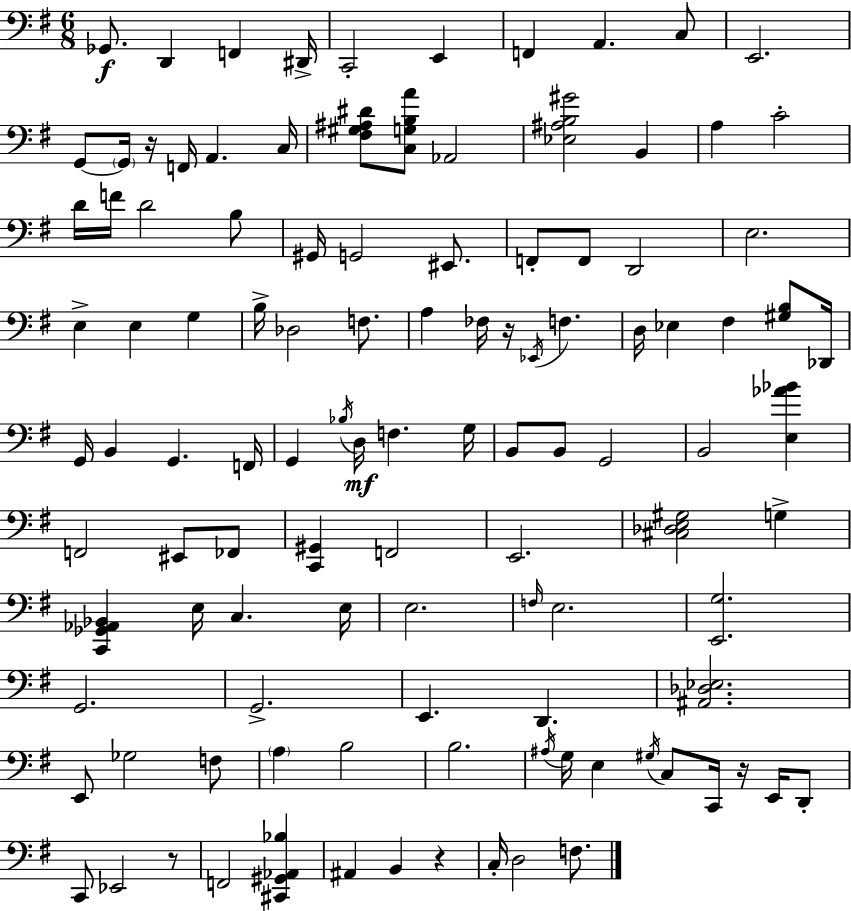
Gb2/e. D2/q F2/q D#2/s C2/h E2/q F2/q A2/q. C3/e E2/h. G2/e G2/s R/s F2/s A2/q. C3/s [F#3,G#3,A#3,D#4]/e [C3,G3,B3,A4]/e Ab2/h [Eb3,A#3,B3,G#4]/h B2/q A3/q C4/h D4/s F4/s D4/h B3/e G#2/s G2/h E#2/e. F2/e F2/e D2/h E3/h. E3/q E3/q G3/q B3/s Db3/h F3/e. A3/q Fb3/s R/s {Eb2/s} F3/q. D3/s Eb3/q F#3/q [G#3,B3]/e Db2/s G2/s B2/q G2/q. F2/s G2/q {Bb3/s} D3/s F3/q. G3/s B2/e B2/e G2/h B2/h [E3,Ab4,Bb4]/q F2/h E#2/e Fb2/e [C2,G#2]/q F2/h E2/h. [C#3,Db3,E3,G#3]/h G3/q [C2,Gb2,Ab2,Bb2]/q E3/s C3/q. E3/s E3/h. {F3/s} E3/h. [E2,G3]/h. G2/h. G2/h. E2/q. D2/q. [A#2,Db3,Eb3]/h. E2/e Gb3/h F3/e A3/q B3/h B3/h. {A#3/s} G3/s E3/q {G#3/s} C3/e C2/s R/s E2/s D2/e C2/e Eb2/h R/e F2/h [C#2,G#2,Ab2,Bb3]/q A#2/q B2/q R/q C3/s D3/h F3/e.